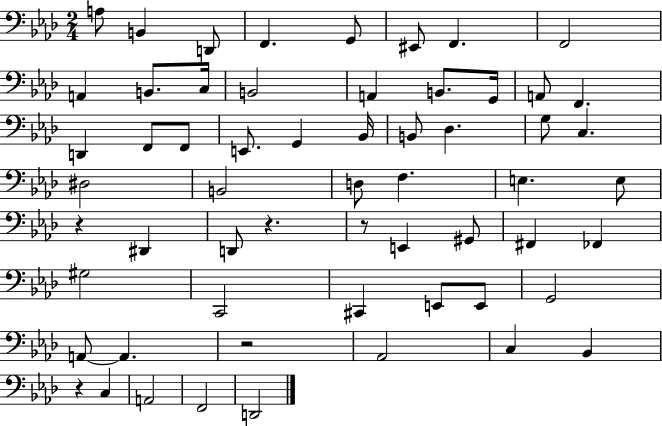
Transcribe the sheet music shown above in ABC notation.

X:1
T:
M:2/4
L:1/8
K:Ab clef=bass
=A, =B,,2 =D,, | F,,3 G,, | ^E,, F,,3 | F,,4 |
=A,,2 =B,,3/2 C,/2 | =B,,4 | =A,,2 =B,,3/2 G,,/2 | =A,, F,,3 |
=D,,2 F,, F,, | =E,,3/2 G,,2 B,,/2 | =B,, D,3 | G, C,3 |
^D,4 | =B,,4 | =D, F,3 | =E,3 =E, |
z2 ^D,,2 | =D,, z3 | z =E,,2 ^G,, | ^F,,2 _F,,2 |
^G,4 | C,,4 | ^C,,2 =E,, =E,, | G,,4 |
=A,,- =A,,3 | z4 | A,,4 | C,2 B,,2 |
z2 C,2 | =A,,4 | F,,4 | =D,,4 |]